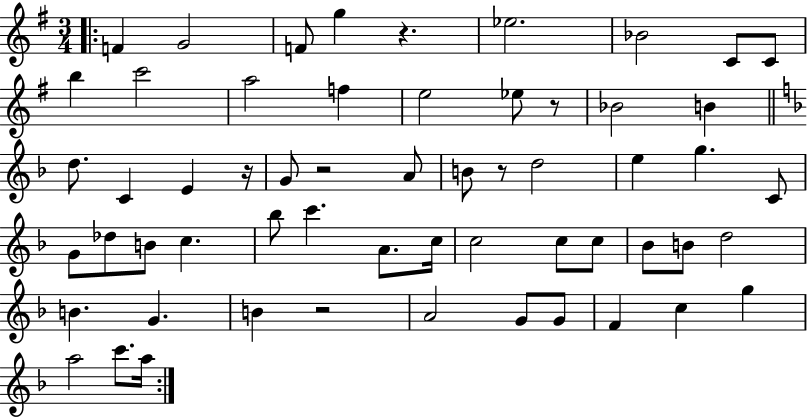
{
  \clef treble
  \numericTimeSignature
  \time 3/4
  \key g \major
  \repeat volta 2 { \bar ".|:" f'4 g'2 | f'8 g''4 r4. | ees''2. | bes'2 c'8 c'8 | \break b''4 c'''2 | a''2 f''4 | e''2 ees''8 r8 | bes'2 b'4 | \break \bar "||" \break \key f \major d''8. c'4 e'4 r16 | g'8 r2 a'8 | b'8 r8 d''2 | e''4 g''4. c'8 | \break g'8 des''8 b'8 c''4. | bes''8 c'''4. a'8. c''16 | c''2 c''8 c''8 | bes'8 b'8 d''2 | \break b'4. g'4. | b'4 r2 | a'2 g'8 g'8 | f'4 c''4 g''4 | \break a''2 c'''8. a''16 | }
}